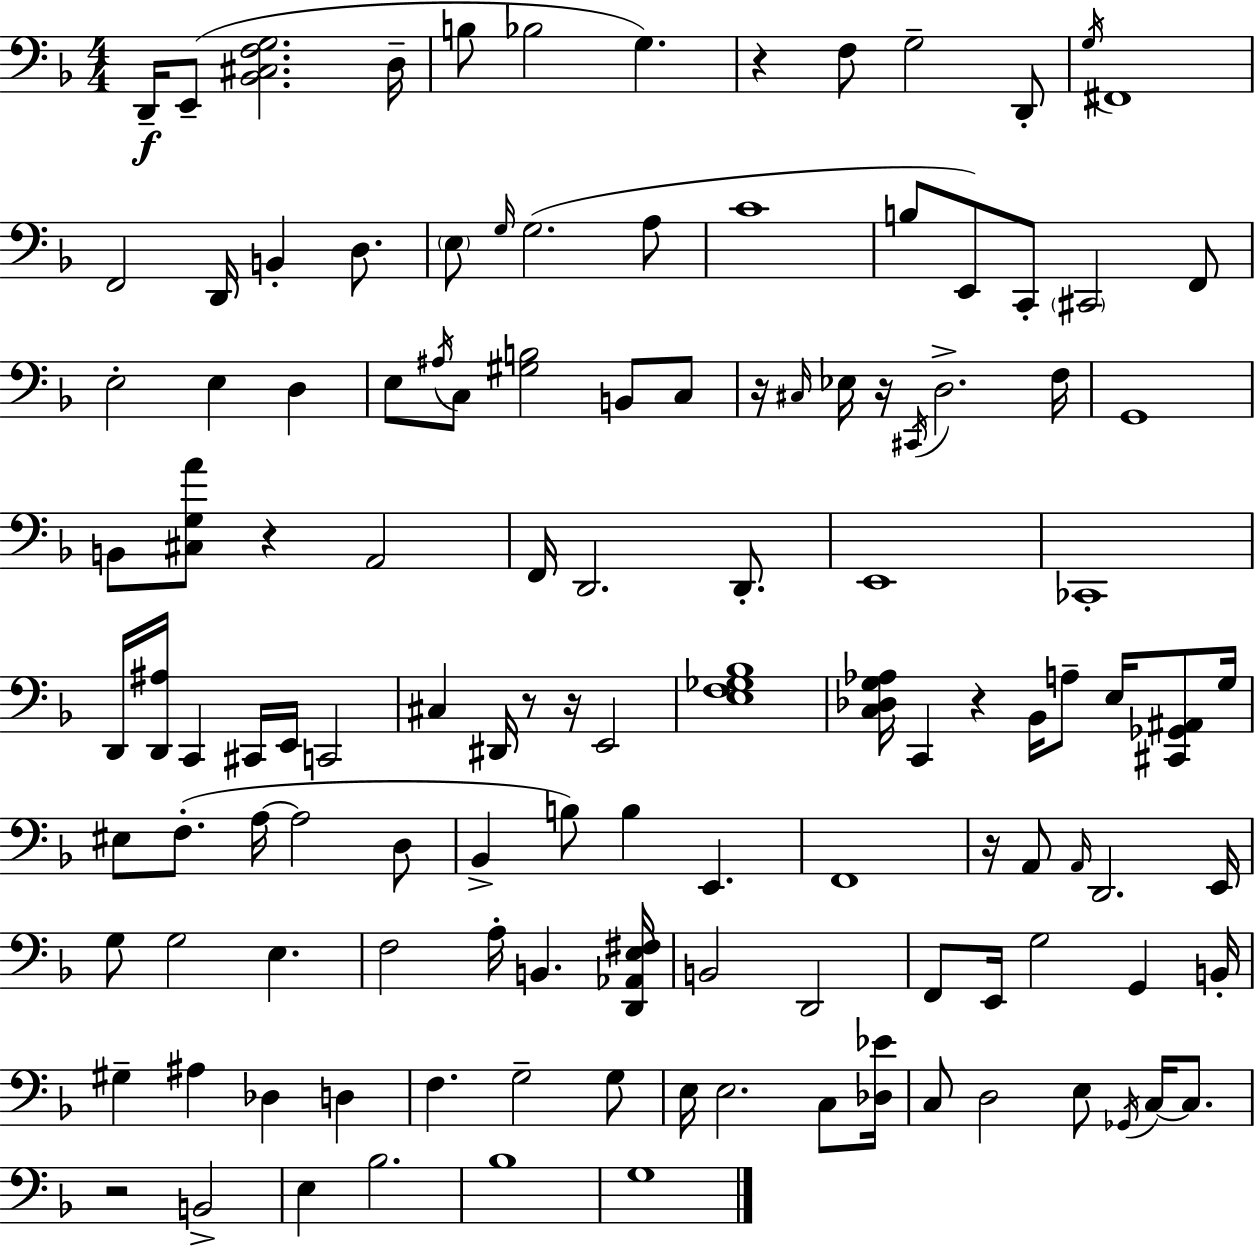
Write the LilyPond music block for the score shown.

{
  \clef bass
  \numericTimeSignature
  \time 4/4
  \key d \minor
  d,16--\f e,8--( <bes, cis f g>2. d16-- | b8 bes2 g4.) | r4 f8 g2-- d,8-. | \acciaccatura { g16 } fis,1 | \break f,2 d,16 b,4-. d8. | \parenthesize e8 \grace { g16 }( g2. a8 | c'1 | b8 e,8) c,8-. \parenthesize cis,2 f,8 | \break e2-. e4 d4 | e8 \acciaccatura { ais16 } c8 <gis b>2 b,8 c8 | r16 \grace { cis16 } ees16 r16 \acciaccatura { cis,16 } d2.-> f16 | g,1 | \break b,8 <cis g a'>8 r4 a,2 | f,16 d,2. d,8.-. | e,1 | ces,1-. | \break d,16 <d, ais>16 c,4 cis,16 e,16 c,2 | cis4 dis,16 r8 r16 e,2 | <e f ges bes>1 | <c des g aes>16 c,4 r4 bes,16 a8-- e16 <cis, ges, ais,>8 g16 | \break eis8 f8.-.( a16~ a2 d8 | bes,4-> b8) b4 e,4. | f,1 | r16 a,8 \grace { a,16 } d,2. e,16 | \break g8 g2 e4. | f2 a16-. b,4. <d, aes, e fis>16 | b,2 d,2 | f,8 e,16 g2 g,4 b,16-. | \break gis4-- ais4 des4 d4 | f4. g2-- g8 | e16 e2. c8 <des ees'>16 | c8 d2 e8 \acciaccatura { ges,16 } c16~ c8. | \break r2 b,2-> | e4 bes2. | bes1 | g1 | \break \bar "|."
}